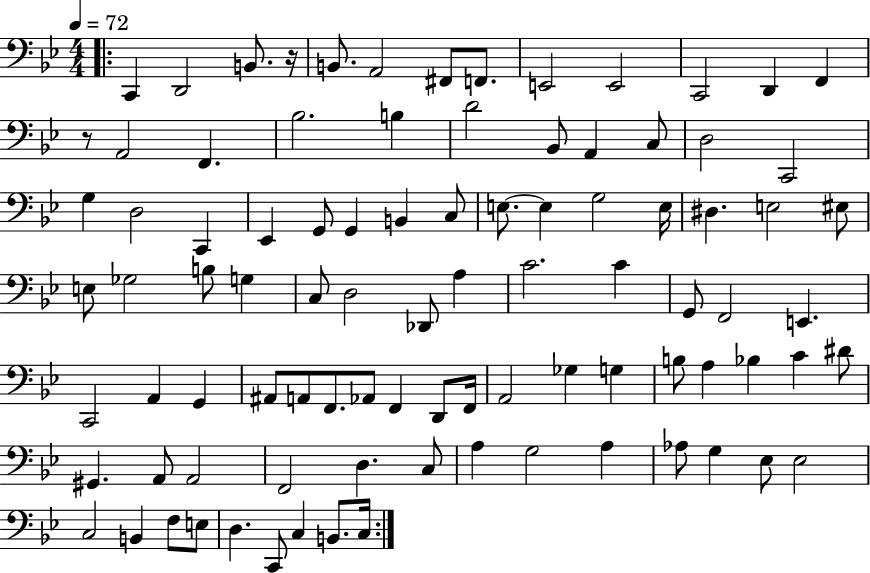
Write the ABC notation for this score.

X:1
T:
M:4/4
L:1/8
Q:1/4=72
K:Bb clef=bass
|: C,,2 D,,4 =B,,3/2 z/2 | =B,,3/2 A,,4 ^F,, =F,,3/2 | =E,,4 =E,,4 | C,,4 D,,2 F,,2 |
z A,,4 F,,3 | B,6 =B,2 | D4 B,, A,,2 C, | D,4 C,,4 |
G,2 D,4 C,,2 | E,,2 G,, G,,2 =B,,2 C, | =E,3/2- =E,2 G,4 =E,/2 | ^D,3 =E,4 ^E, |
=E, _G,4 =B, =G,2 | C, D,4 _D,, A,2 | C6 C2 | G,, F,,4 =E,,3 |
C,,4 A,,2 G,,2 | ^A,, =A,, F,,3/2 _A,, F,,2 D,, F,,/2 | A,,4 _G,2 =G,2 | =B, A,2 _B,2 C2 ^D |
^G,,3 A,, A,,4 | F,,4 D,3 C, | A,2 G,4 A,2 | _A, G,2 E, E,4 |
C,4 =B,,2 F, =E, | D,3 C,, C,2 =B,,3/2 C,/2 :|